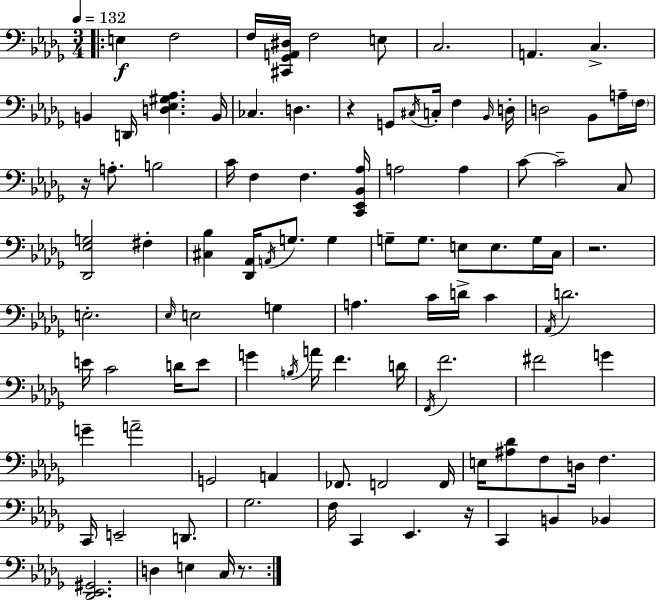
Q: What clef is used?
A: bass